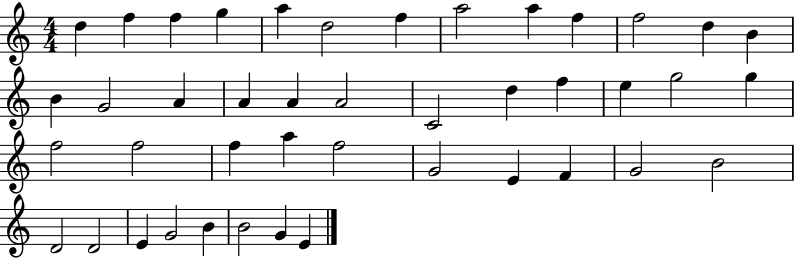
X:1
T:
M:4/4
L:1/8
K:C
d2 f2 f2 g2 | a2 d4 f2 | a4 a2 f2 | f4 d2 B2 |
B2 G4 A2 | A2 A2 A4 | C4 d2 f2 | e2 g4 g2 |
f4 f4 | f2 a2 f4 | G4 E2 F2 | G4 B4 |
D4 D4 | E2 G4 B2 | B4 G2 E2 |]